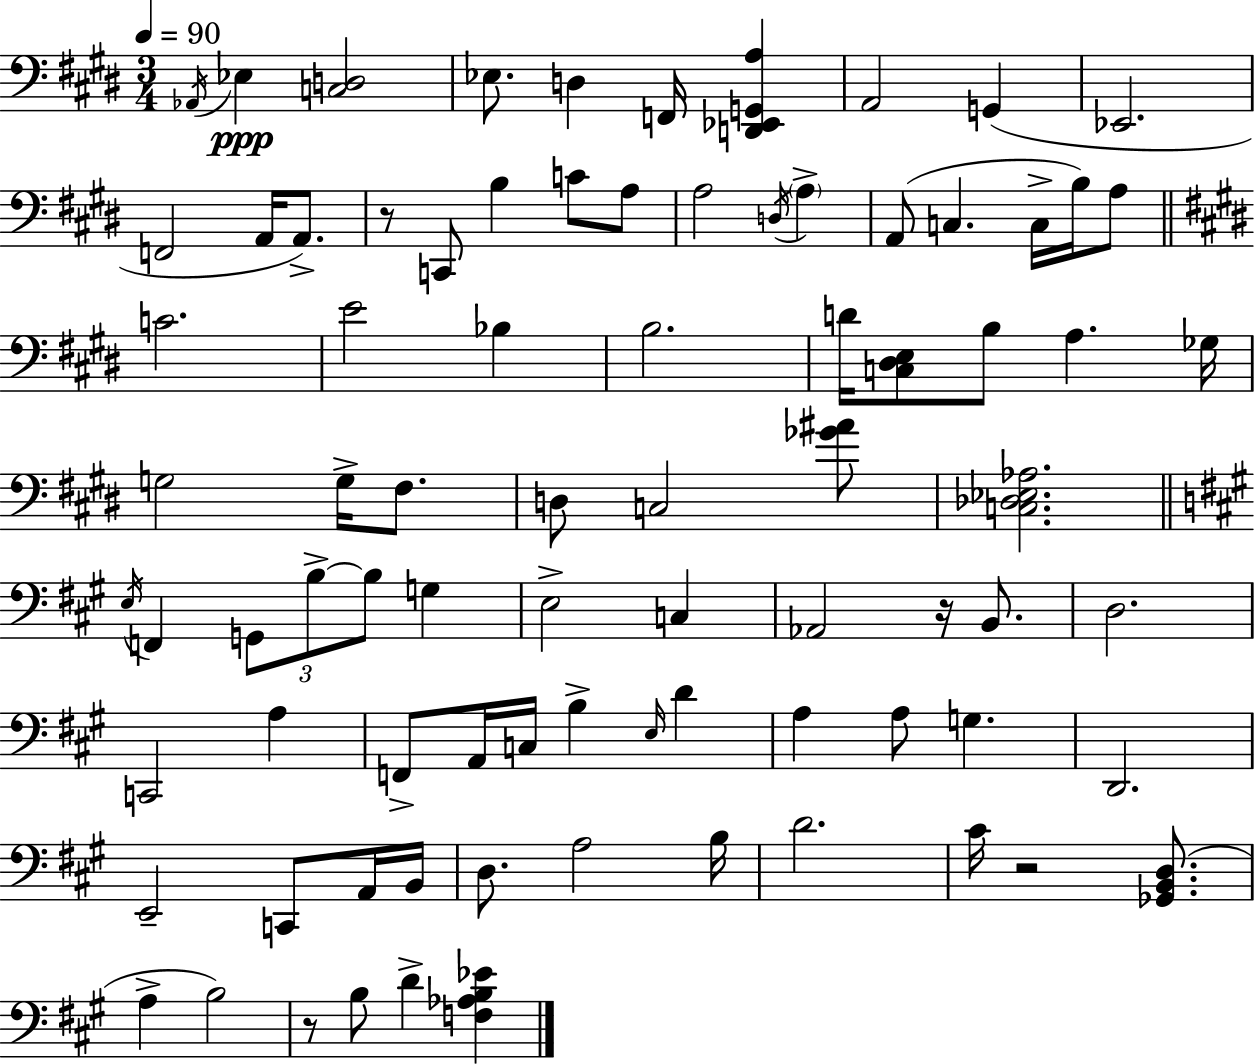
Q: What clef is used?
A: bass